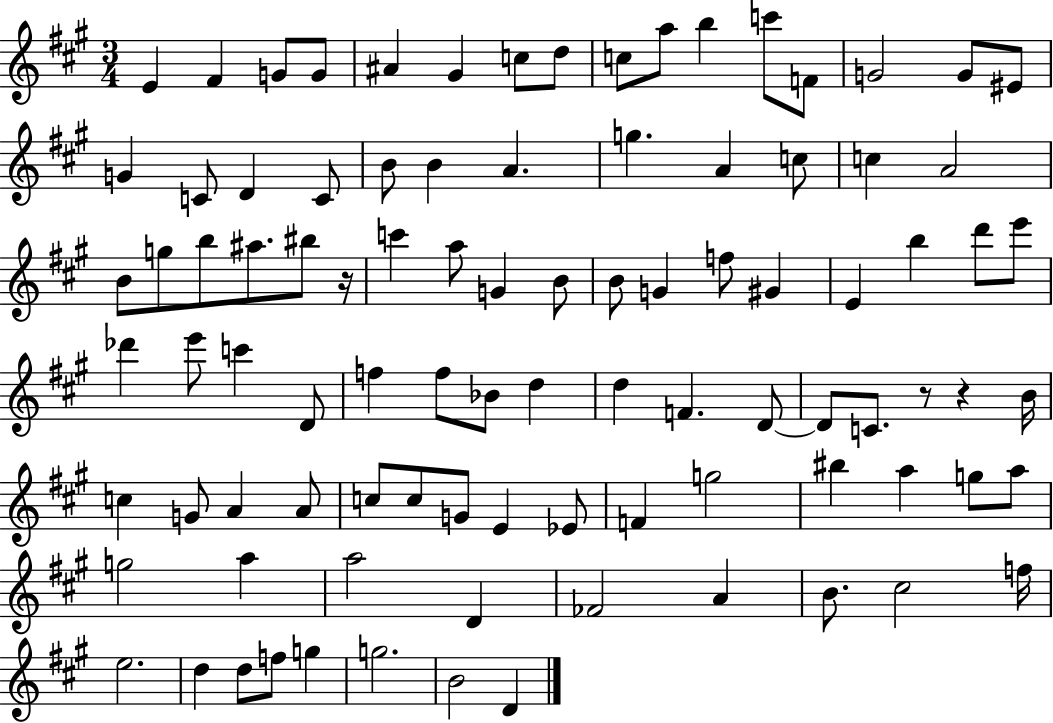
X:1
T:
M:3/4
L:1/8
K:A
E2 F2 =G =G | ^A2 G2 =c d | =c a b2 =c' =F | =G4 =G ^E |
=G2 =C D2 =C | B B2 A3 | =g3 A2 =c | =c2 A4 |
B =g b ^a3/2 ^b z/2 | =c'2 a =G2 B | B =G2 =f ^G2 | E2 b2 d' e' |
_d'2 e' =c'2 =D | =f2 =f _B d2 | d2 =F3 D- | D =C3/2 z z2 B/2 |
=c2 =G A2 A | =c =c =G E2 _E | =F2 =g4 | ^b2 a2 =g a |
=g4 a2 | a4 D2 | _F4 A2 | B3/2 c4 =f/2 |
e6 | d2 d =f =g2 | =g6 | B4 D2 |]